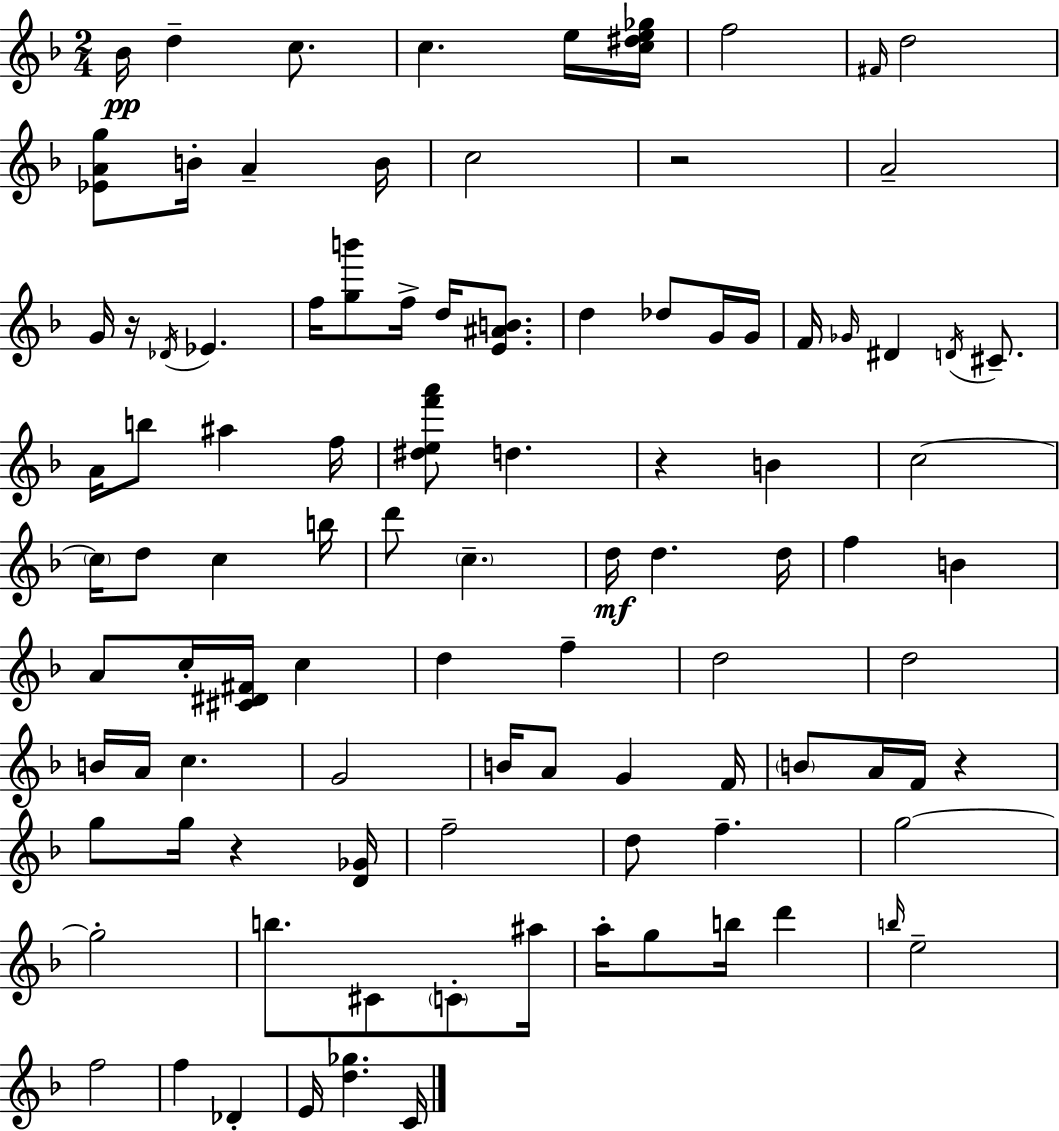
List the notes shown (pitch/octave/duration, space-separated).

Bb4/s D5/q C5/e. C5/q. E5/s [C5,D#5,E5,Gb5]/s F5/h {F#4/s} D5/h [Eb4,A4,G5]/e B4/s A4/q B4/s C5/h R/h A4/h G4/s R/s {Db4/s} Eb4/q. F5/s [G5,B6]/e F5/s D5/s [E4,A#4,B4]/e. D5/q Db5/e G4/s G4/s F4/s {Gb4/s} D#4/q {D4/s} C#4/e. A4/s B5/e A#5/q F5/s [D#5,E5,F6,A6]/e D5/q. R/q B4/q C5/h C5/s D5/e C5/q B5/s D6/e C5/q. D5/s D5/q. D5/s F5/q B4/q A4/e C5/s [C#4,D#4,F#4]/s C5/q D5/q F5/q D5/h D5/h B4/s A4/s C5/q. G4/h B4/s A4/e G4/q F4/s B4/e A4/s F4/s R/q G5/e G5/s R/q [D4,Gb4]/s F5/h D5/e F5/q. G5/h G5/h B5/e. C#4/e C4/e A#5/s A5/s G5/e B5/s D6/q {B5/s} E5/h F5/h F5/q Db4/q E4/s [D5,Gb5]/q. C4/s